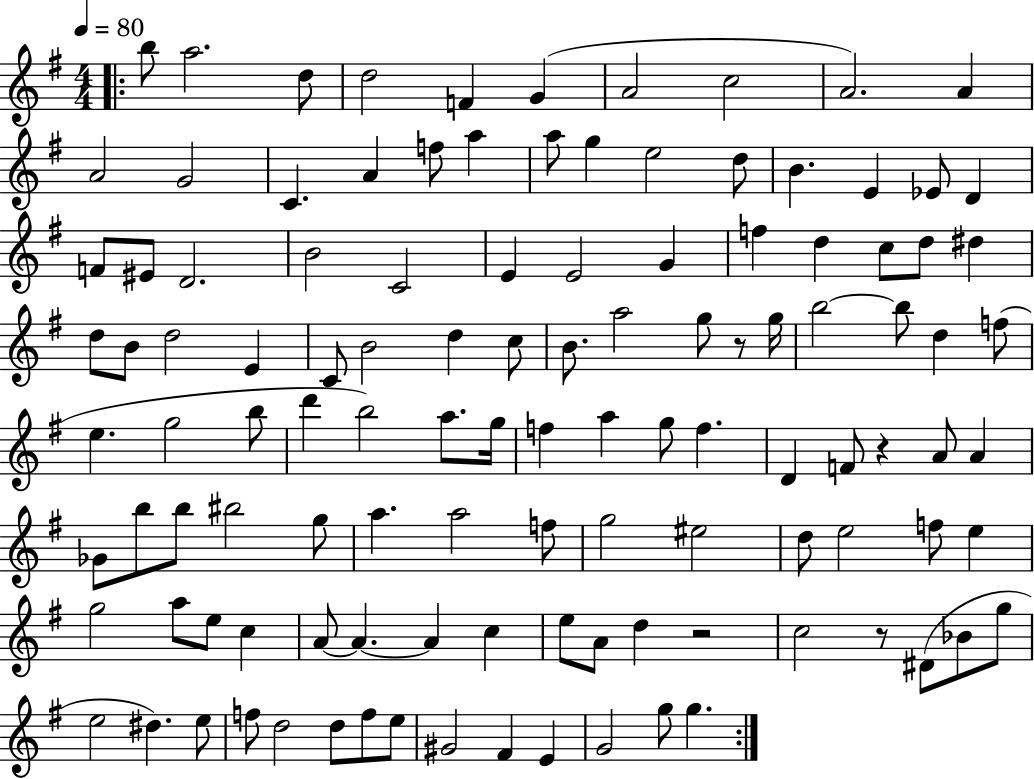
{
  \clef treble
  \numericTimeSignature
  \time 4/4
  \key g \major
  \tempo 4 = 80
  \repeat volta 2 { \bar ".|:" b''8 a''2. d''8 | d''2 f'4 g'4( | a'2 c''2 | a'2.) a'4 | \break a'2 g'2 | c'4. a'4 f''8 a''4 | a''8 g''4 e''2 d''8 | b'4. e'4 ees'8 d'4 | \break f'8 eis'8 d'2. | b'2 c'2 | e'4 e'2 g'4 | f''4 d''4 c''8 d''8 dis''4 | \break d''8 b'8 d''2 e'4 | c'8 b'2 d''4 c''8 | b'8. a''2 g''8 r8 g''16 | b''2~ b''8 d''4 f''8( | \break e''4. g''2 b''8 | d'''4 b''2) a''8. g''16 | f''4 a''4 g''8 f''4. | d'4 f'8 r4 a'8 a'4 | \break ges'8 b''8 b''8 bis''2 g''8 | a''4. a''2 f''8 | g''2 eis''2 | d''8 e''2 f''8 e''4 | \break g''2 a''8 e''8 c''4 | a'8~ a'4.~ a'4 c''4 | e''8 a'8 d''4 r2 | c''2 r8 dis'8( bes'8 g''8 | \break e''2 dis''4.) e''8 | f''8 d''2 d''8 f''8 e''8 | gis'2 fis'4 e'4 | g'2 g''8 g''4. | \break }
}